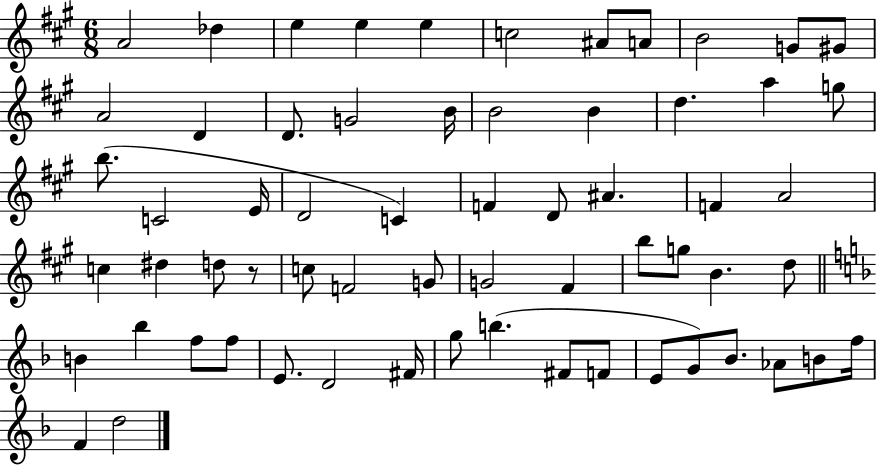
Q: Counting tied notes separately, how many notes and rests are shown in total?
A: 63